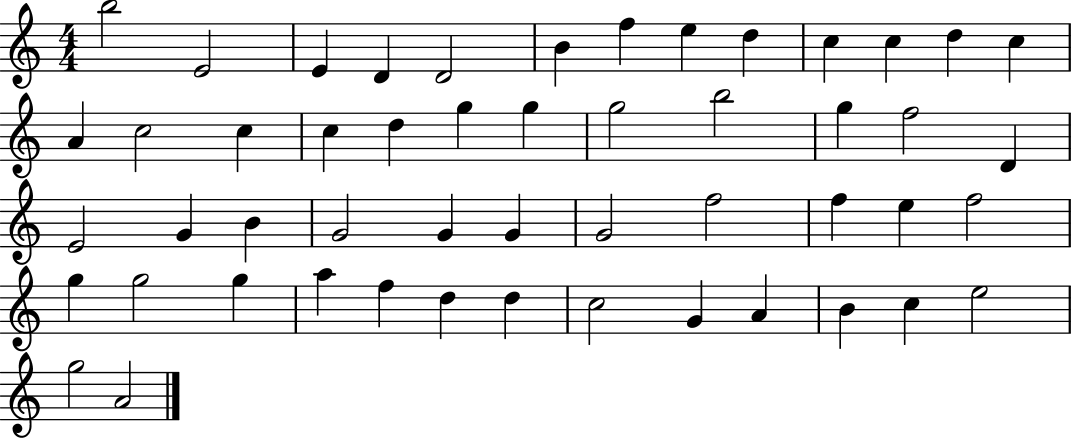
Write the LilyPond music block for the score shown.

{
  \clef treble
  \numericTimeSignature
  \time 4/4
  \key c \major
  b''2 e'2 | e'4 d'4 d'2 | b'4 f''4 e''4 d''4 | c''4 c''4 d''4 c''4 | \break a'4 c''2 c''4 | c''4 d''4 g''4 g''4 | g''2 b''2 | g''4 f''2 d'4 | \break e'2 g'4 b'4 | g'2 g'4 g'4 | g'2 f''2 | f''4 e''4 f''2 | \break g''4 g''2 g''4 | a''4 f''4 d''4 d''4 | c''2 g'4 a'4 | b'4 c''4 e''2 | \break g''2 a'2 | \bar "|."
}